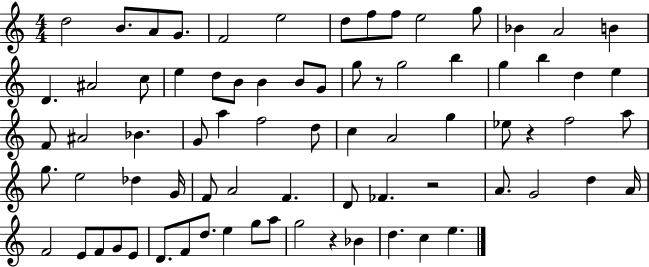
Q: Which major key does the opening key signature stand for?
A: C major